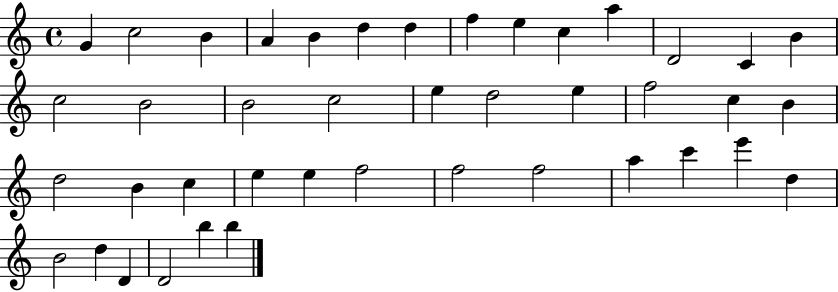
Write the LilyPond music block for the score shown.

{
  \clef treble
  \time 4/4
  \defaultTimeSignature
  \key c \major
  g'4 c''2 b'4 | a'4 b'4 d''4 d''4 | f''4 e''4 c''4 a''4 | d'2 c'4 b'4 | \break c''2 b'2 | b'2 c''2 | e''4 d''2 e''4 | f''2 c''4 b'4 | \break d''2 b'4 c''4 | e''4 e''4 f''2 | f''2 f''2 | a''4 c'''4 e'''4 d''4 | \break b'2 d''4 d'4 | d'2 b''4 b''4 | \bar "|."
}